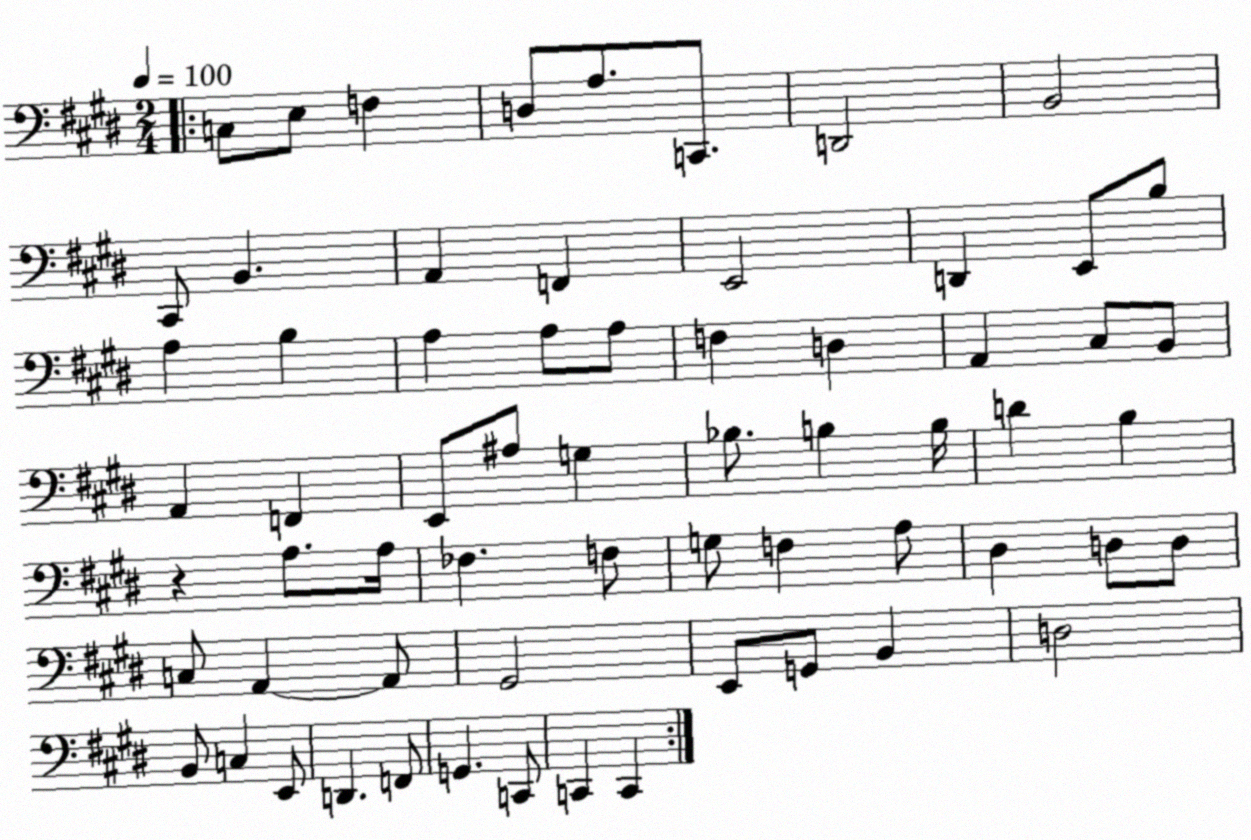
X:1
T:
M:2/4
L:1/8
Q:1/4=100
K:E clef=bass
|: =C, E, =F,2 | =D, A,3/2 =C,,3/2 | =D,,4 | B,,4 |
C,, B,,3 | A,,2 =F,,2 | E,,4 | =D,,2 E,, B, |
A,2 B,2 | A,2 A, A, | =F,2 =D,2 | A,,2 C, B,, |
A,,2 =F,,2 | E,, ^A, =G,2 | _B,3/2 =B,2 =B,/2 | =D2 B,2 |
z2 A,3/2 A,/2 | _F,3 =F, | =G, =F,2 A, | D,2 =D, =D, |
=C, A,,2- A,, | G,,4 | E,, =G,, B,,2 | =D,4 |
B,, =C,2 E,, | =D,,3 =F,, | =G,,3 =C,, | =C,,2 =C,,2 :|